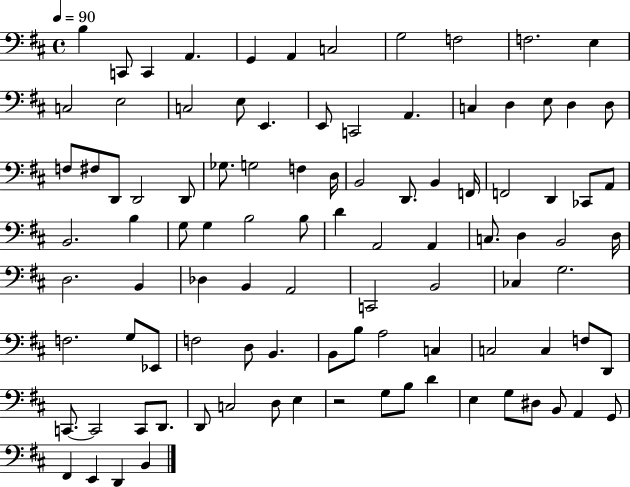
B3/q C2/e C2/q A2/q. G2/q A2/q C3/h G3/h F3/h F3/h. E3/q C3/h E3/h C3/h E3/e E2/q. E2/e C2/h A2/q. C3/q D3/q E3/e D3/q D3/e F3/e F#3/e D2/e D2/h D2/e Gb3/e. G3/h F3/q D3/s B2/h D2/e. B2/q F2/s F2/h D2/q Cb2/e A2/e B2/h. B3/q G3/e G3/q B3/h B3/e D4/q A2/h A2/q C3/e. D3/q B2/h D3/s D3/h. B2/q Db3/q B2/q A2/h C2/h B2/h Cb3/q G3/h. F3/h. G3/e Eb2/e F3/h D3/e B2/q. B2/e B3/e A3/h C3/q C3/h C3/q F3/e D2/e C2/e. C2/h C2/e D2/e. D2/e C3/h D3/e E3/q R/h G3/e B3/e D4/q E3/q G3/e D#3/e B2/e A2/q G2/e F#2/q E2/q D2/q B2/q